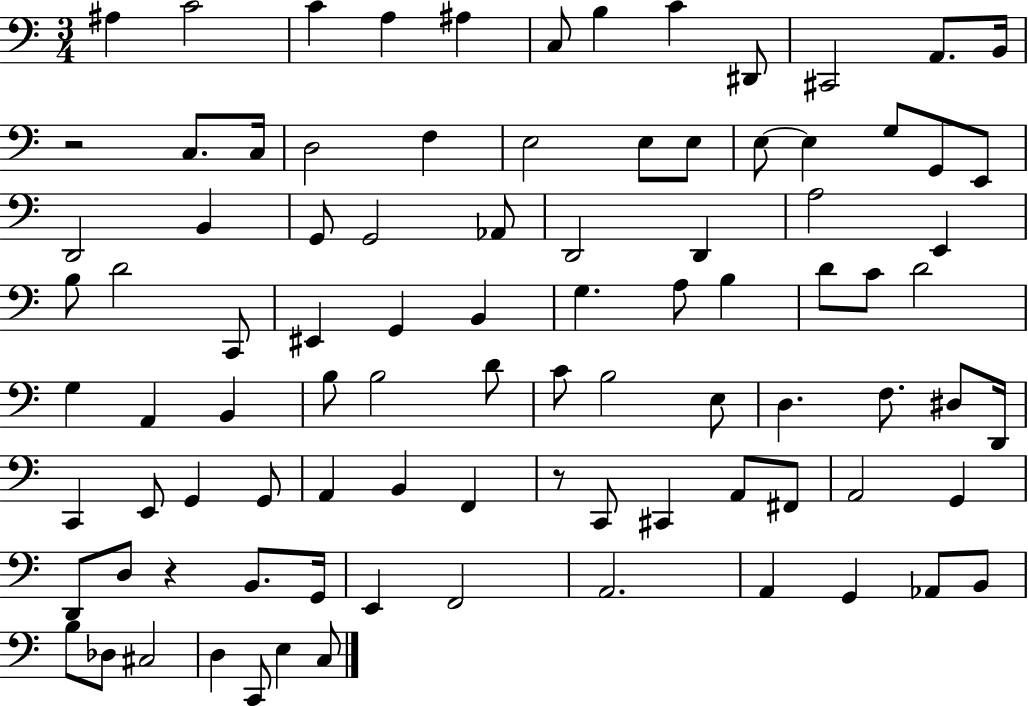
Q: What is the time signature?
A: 3/4